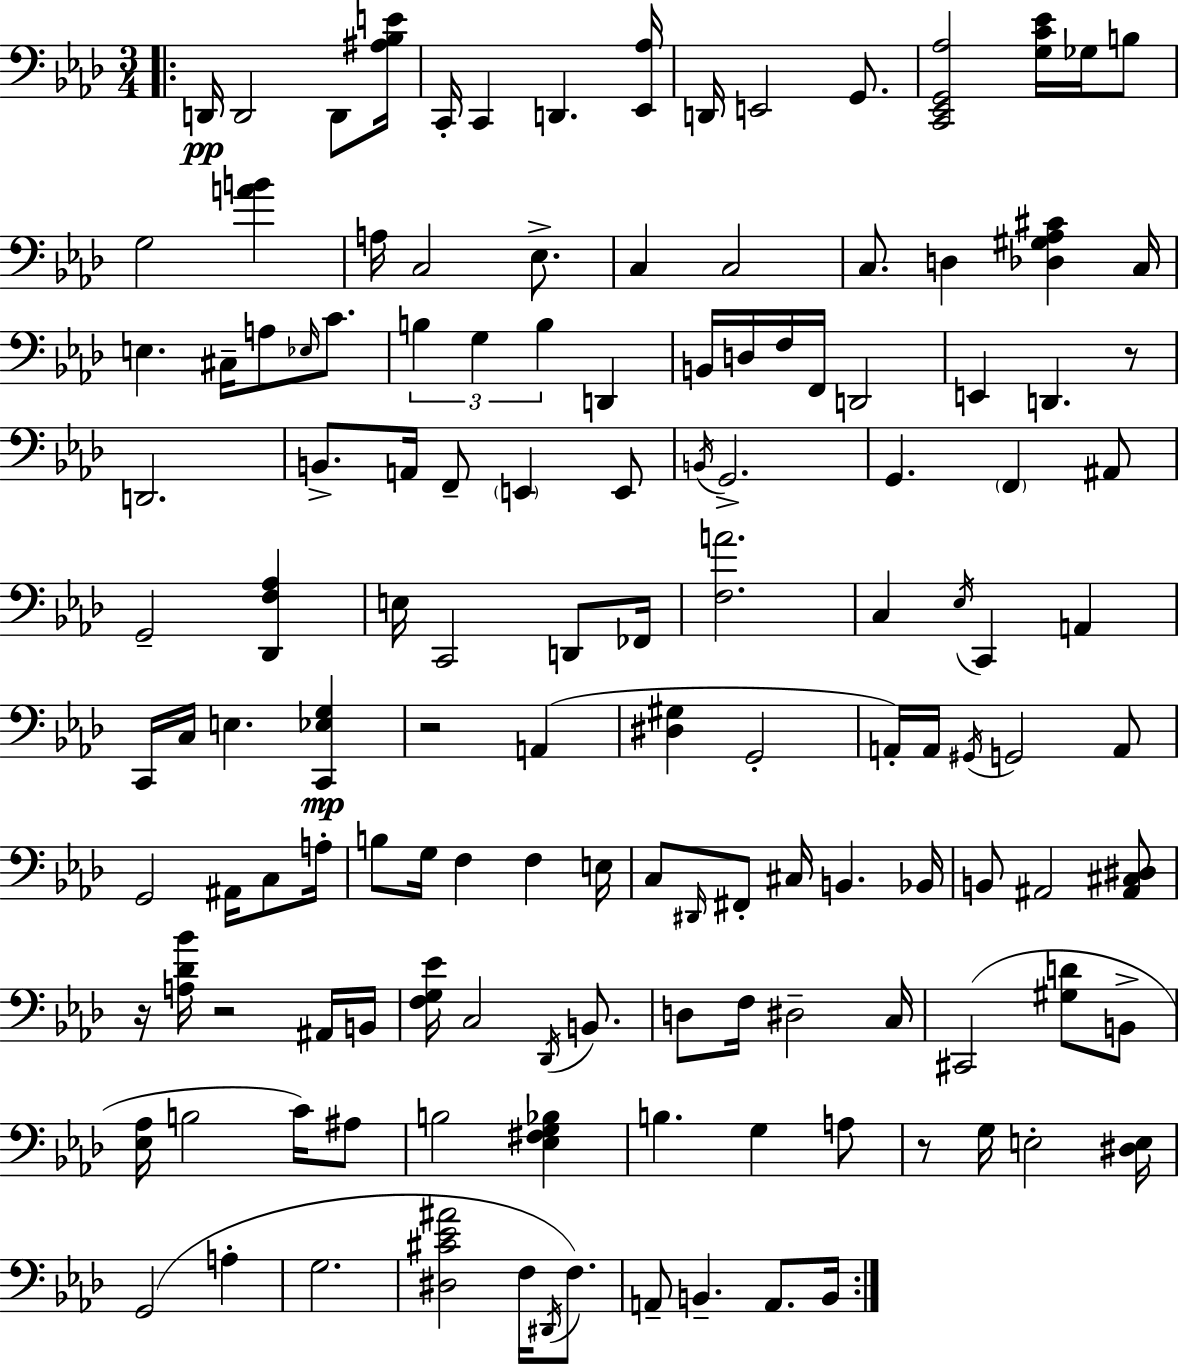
X:1
T:
M:3/4
L:1/8
K:Ab clef=bass
|: !pp!=D,,/2 =D,,4 =D,, [^A,B,=E]/2 | .C,,/2 C,,2 =D,,3 [E,,A,]/2 | =D,,/2 =E,,4 G,,3/2 | [C,,E,,G,,A,]4 [G,CE]/2 _G,/2 =B, |
G,4 [=A=B]2 | =A,/2 C,4 !accent!E,3/2 | C,2 C,4 | C,3/2 =D,2 [_D,^G,A,^C]2 =C,/2 |
=E,3 !tenuto!^C,/2 =A, {_E,/2} =C3/2 | (3=B,2 G,2 =B,2 =D,,2 | =B,,/2 =D,/2 F,/2 F,,/2 =D,,4 | =E,,2 =D,,3 z |
=D,,6 | !accent!=B,,3/2 =A,,/2 !tenuto!F,, =E,,2 =E,, | {/=B,,/2} !accent!G,,6 | G,,3 F,,2 ^A,, |
!tenuto!G,,4 [D,,F,A,]2 | =E,/2 C,,4 =D,, _F,,/2 | [F,=A]6 | C,2 {/E,/2} C,,2 =A,,2 |
C,,/2 C,/2 =E,3 !mp![C,,_E,G,]2 | z4 (=A,,2 | [^D,^G,]2 .=G,,4 | .=A,,/2) =A,,/2 {/^G,,/2} =G,,4 =A,, |
G,,4 ^A,,/2 C, .=A,/2 | =B, G,/2 F,2 F,2 =E,/2 | C, {^D,,/2} .^F,, ^C,/2 =B,,3 _B,,/2 | =B,, ^A,,4 [^A,,^C,^D,] |
z/2 [=A,DB]/2 z4 ^A,,/2 =B,,/2 | [F,G,E]/2 C,4 {/D,,/2} =B,,3/2 | =D, F,/2 !tenuto!^D,4 C,/2 | (^C,,4 [^G,=D] !accent!=B,, |
[E,A,]/2 =B,4 C/2) ^A, | =B,4 [E,^F,G,_B,]2 | =B,3 G,2 =A, | z G,/2 .=E,4 [^D,=E,]/2 |
(G,,4 .=A,2 | G,6 | [^D,^CE^A]4 F,/2 {/^D,,/2} F,3/2) | !tenuto!=A,, !tenuto!=B,,3 =A,,3/2 =B,,/2 :|